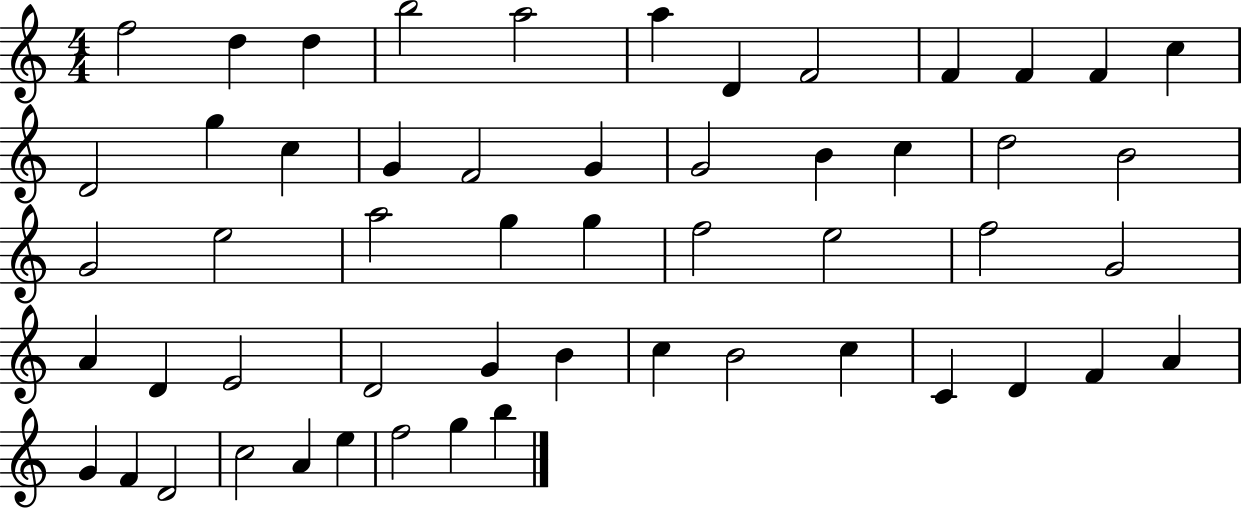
{
  \clef treble
  \numericTimeSignature
  \time 4/4
  \key c \major
  f''2 d''4 d''4 | b''2 a''2 | a''4 d'4 f'2 | f'4 f'4 f'4 c''4 | \break d'2 g''4 c''4 | g'4 f'2 g'4 | g'2 b'4 c''4 | d''2 b'2 | \break g'2 e''2 | a''2 g''4 g''4 | f''2 e''2 | f''2 g'2 | \break a'4 d'4 e'2 | d'2 g'4 b'4 | c''4 b'2 c''4 | c'4 d'4 f'4 a'4 | \break g'4 f'4 d'2 | c''2 a'4 e''4 | f''2 g''4 b''4 | \bar "|."
}